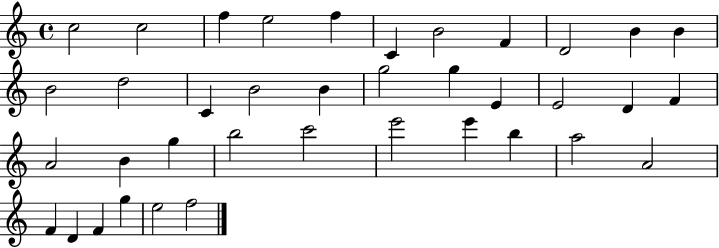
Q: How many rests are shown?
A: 0